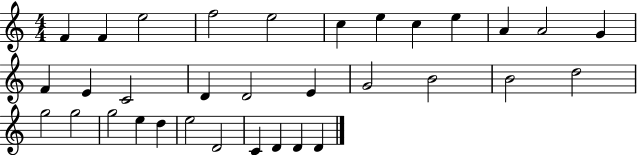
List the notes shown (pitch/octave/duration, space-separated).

F4/q F4/q E5/h F5/h E5/h C5/q E5/q C5/q E5/q A4/q A4/h G4/q F4/q E4/q C4/h D4/q D4/h E4/q G4/h B4/h B4/h D5/h G5/h G5/h G5/h E5/q D5/q E5/h D4/h C4/q D4/q D4/q D4/q